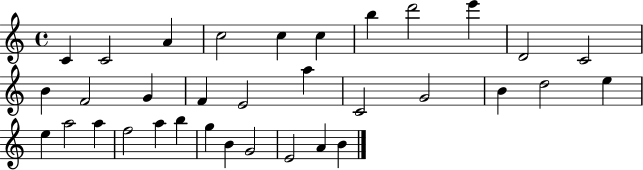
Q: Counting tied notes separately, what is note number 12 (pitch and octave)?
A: B4